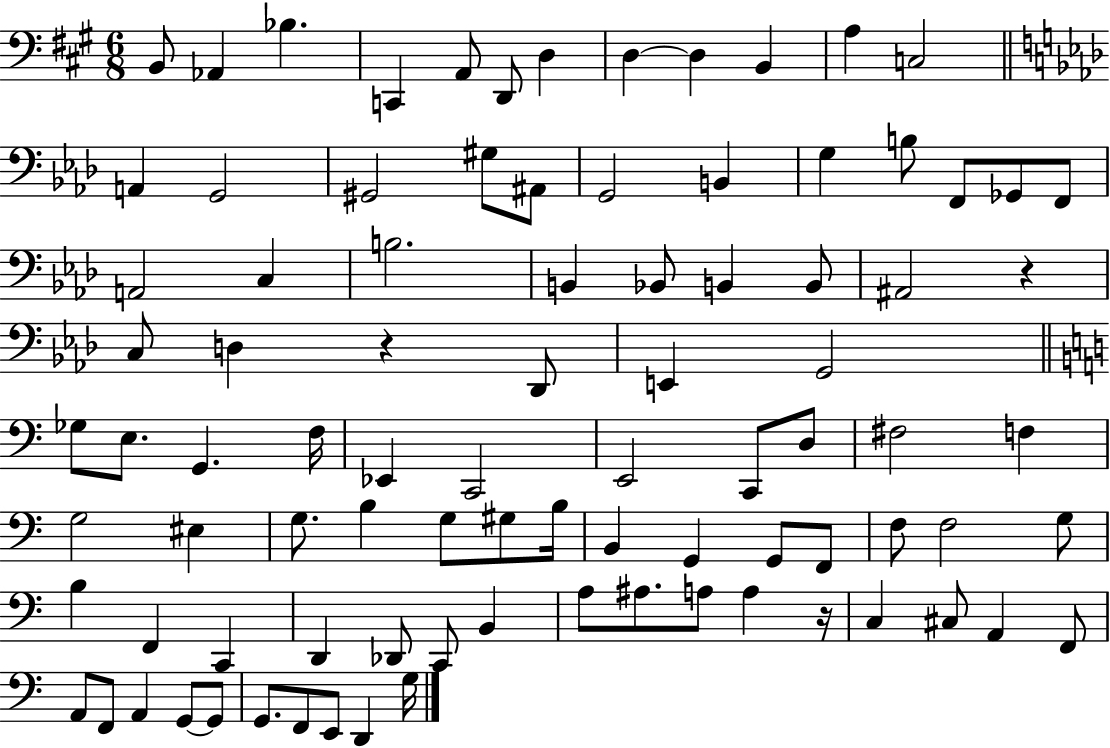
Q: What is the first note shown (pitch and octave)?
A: B2